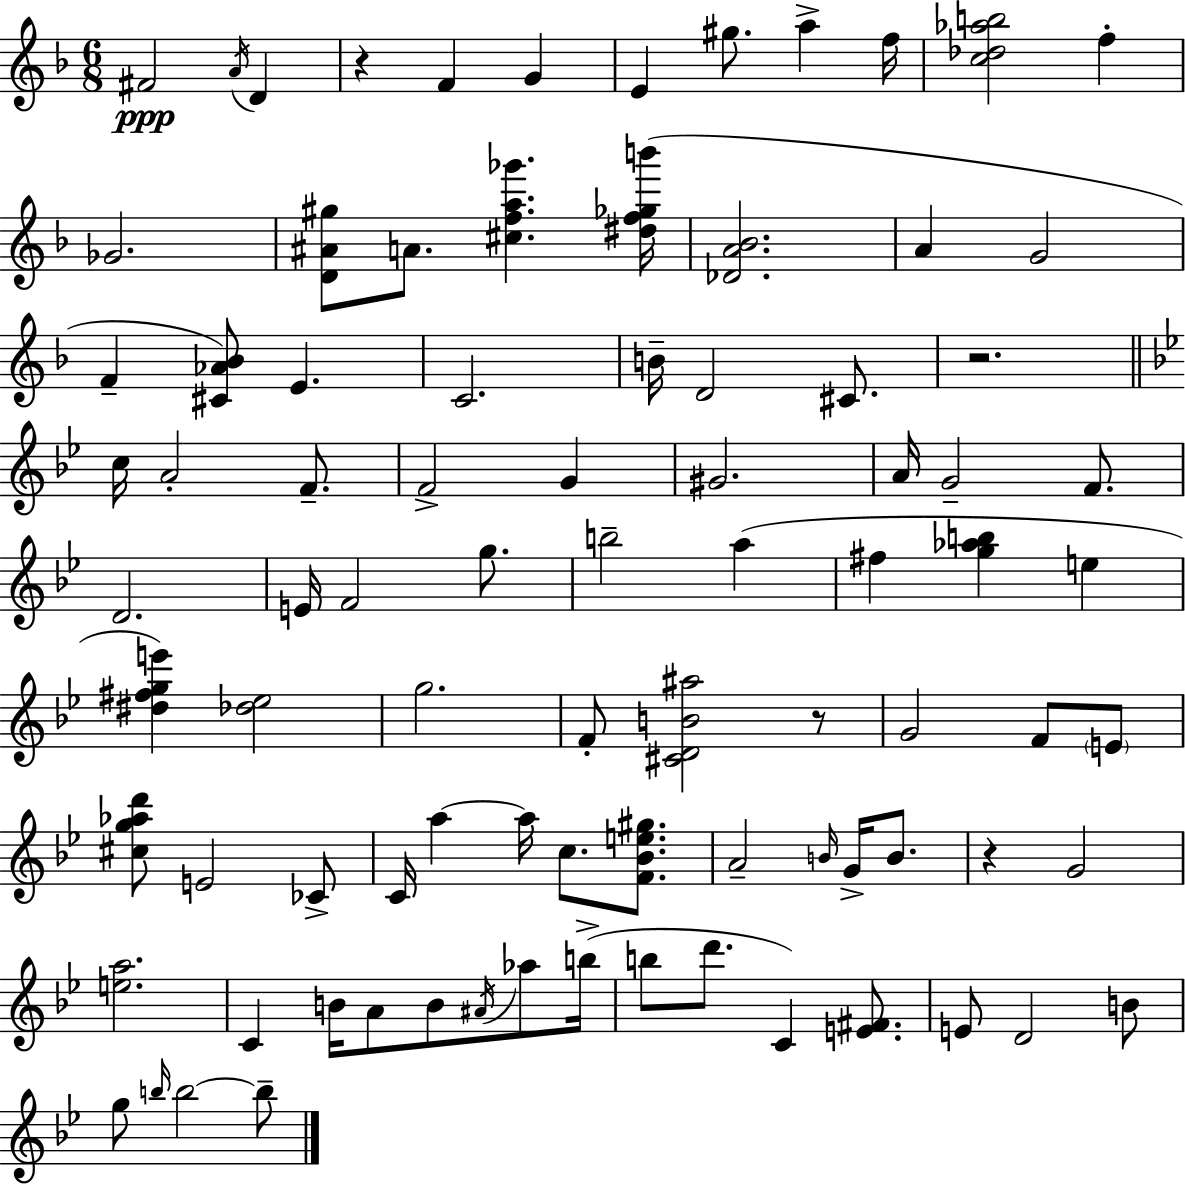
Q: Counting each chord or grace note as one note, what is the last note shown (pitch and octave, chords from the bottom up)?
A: B5